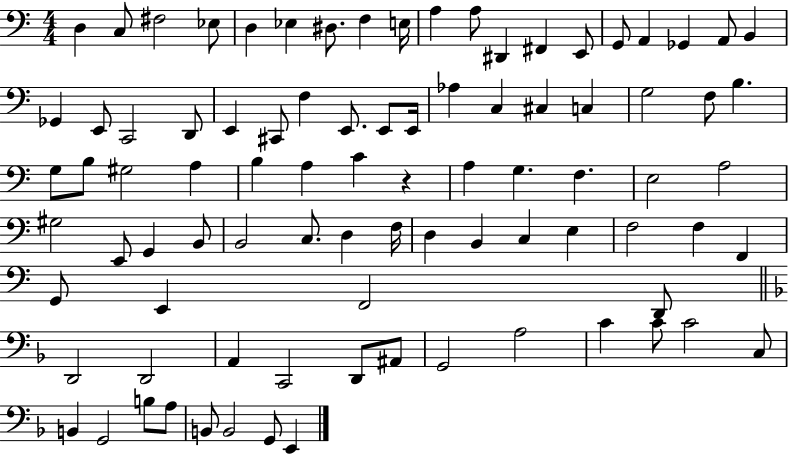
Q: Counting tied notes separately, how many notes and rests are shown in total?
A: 88